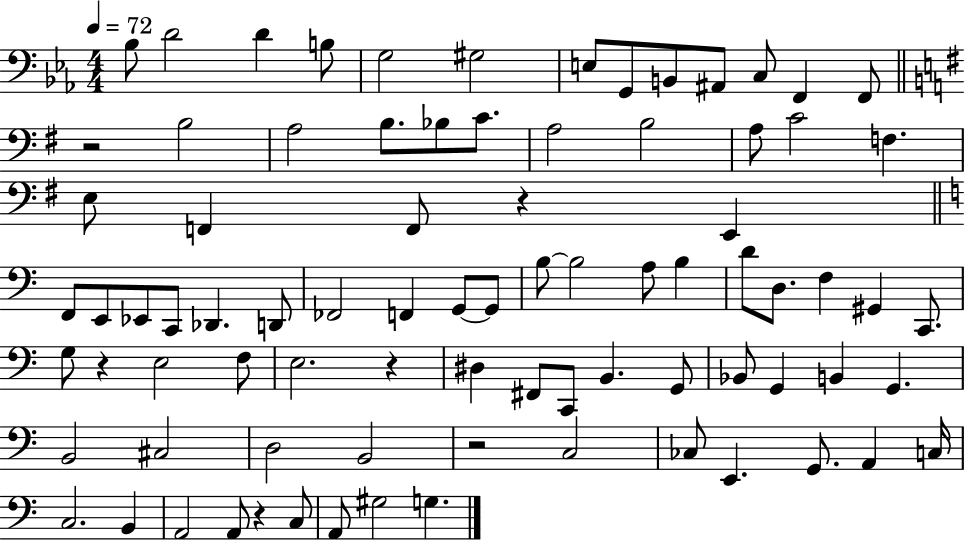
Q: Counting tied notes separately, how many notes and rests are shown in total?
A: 83